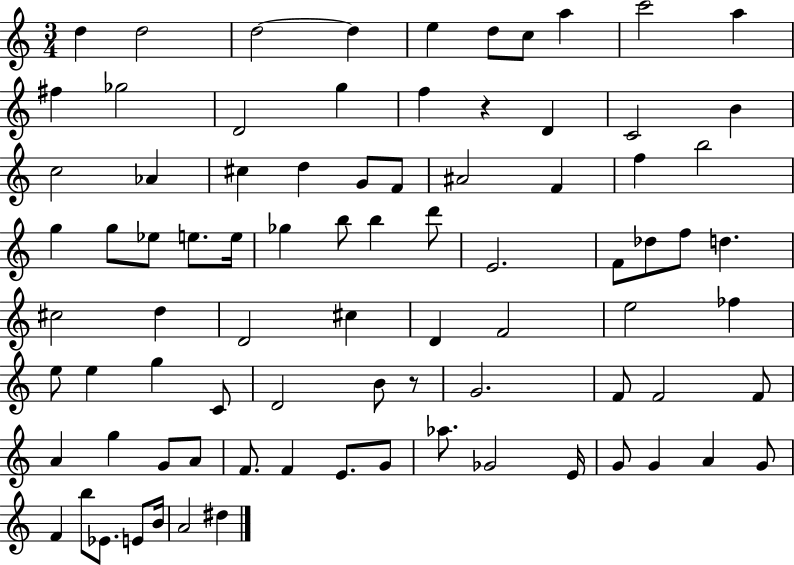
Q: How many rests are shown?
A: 2